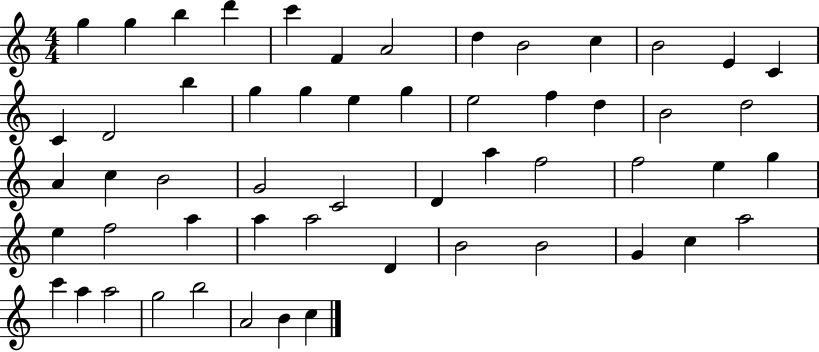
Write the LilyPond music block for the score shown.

{
  \clef treble
  \numericTimeSignature
  \time 4/4
  \key c \major
  g''4 g''4 b''4 d'''4 | c'''4 f'4 a'2 | d''4 b'2 c''4 | b'2 e'4 c'4 | \break c'4 d'2 b''4 | g''4 g''4 e''4 g''4 | e''2 f''4 d''4 | b'2 d''2 | \break a'4 c''4 b'2 | g'2 c'2 | d'4 a''4 f''2 | f''2 e''4 g''4 | \break e''4 f''2 a''4 | a''4 a''2 d'4 | b'2 b'2 | g'4 c''4 a''2 | \break c'''4 a''4 a''2 | g''2 b''2 | a'2 b'4 c''4 | \bar "|."
}